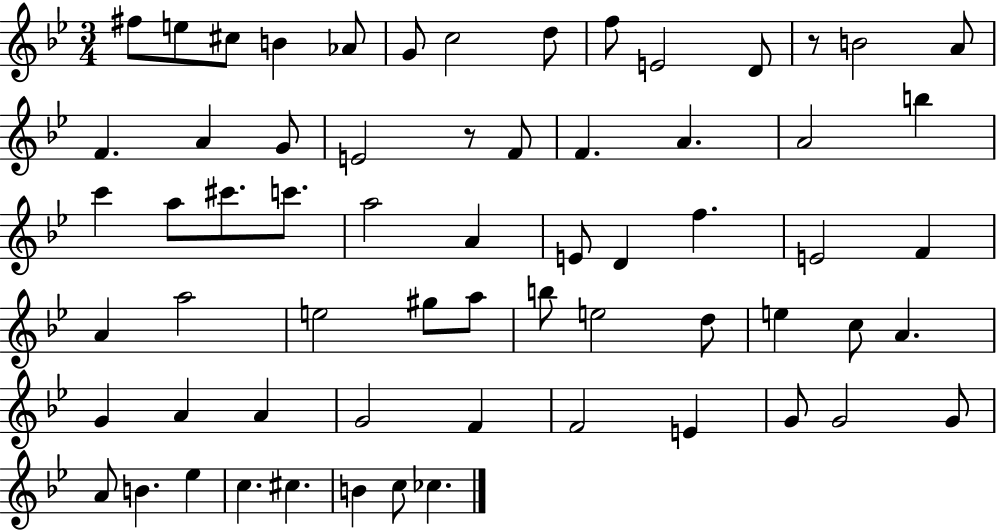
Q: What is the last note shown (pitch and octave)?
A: Cb5